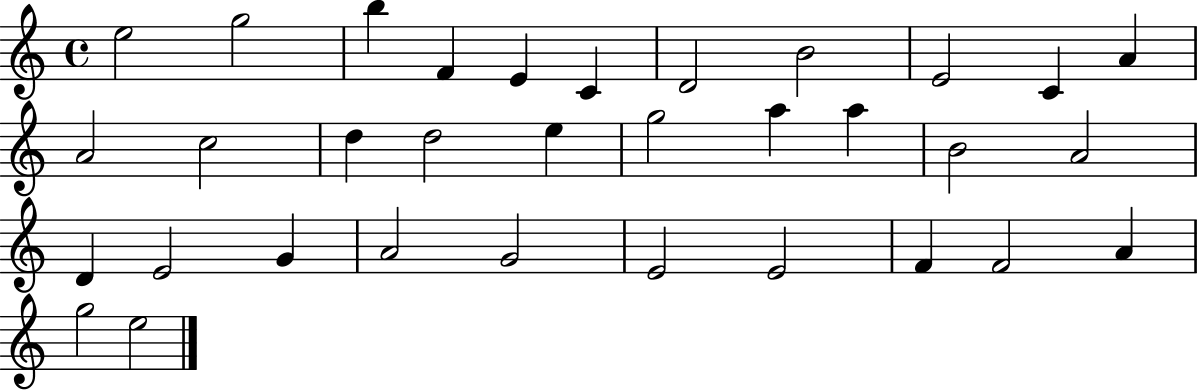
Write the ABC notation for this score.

X:1
T:
M:C
L:1/8
K:C
e4 g4 | b2 F2 E2 C2 | D4 B4 | E4 C2 A2 |
A4 c4 | d2 d4 e2 | g4 a2 a2 | B4 A4 |
D2 E4 G2 | A4 G4 | E4 E4 | F2 F4 A2 |
g4 e4 |]